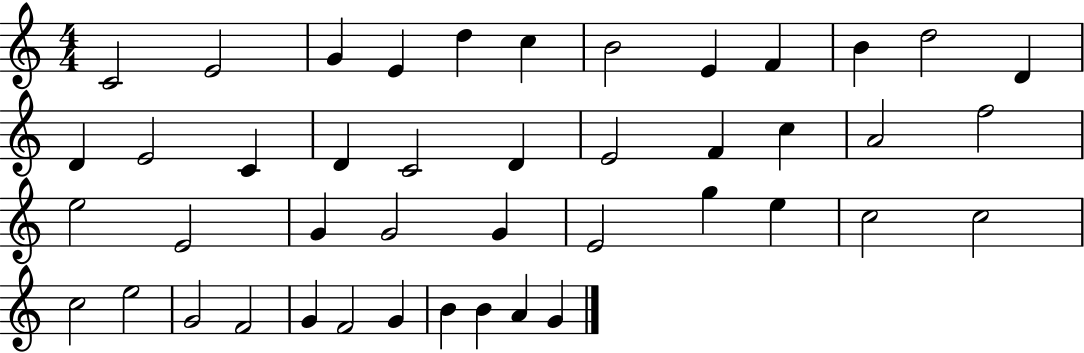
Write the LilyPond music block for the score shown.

{
  \clef treble
  \numericTimeSignature
  \time 4/4
  \key c \major
  c'2 e'2 | g'4 e'4 d''4 c''4 | b'2 e'4 f'4 | b'4 d''2 d'4 | \break d'4 e'2 c'4 | d'4 c'2 d'4 | e'2 f'4 c''4 | a'2 f''2 | \break e''2 e'2 | g'4 g'2 g'4 | e'2 g''4 e''4 | c''2 c''2 | \break c''2 e''2 | g'2 f'2 | g'4 f'2 g'4 | b'4 b'4 a'4 g'4 | \break \bar "|."
}